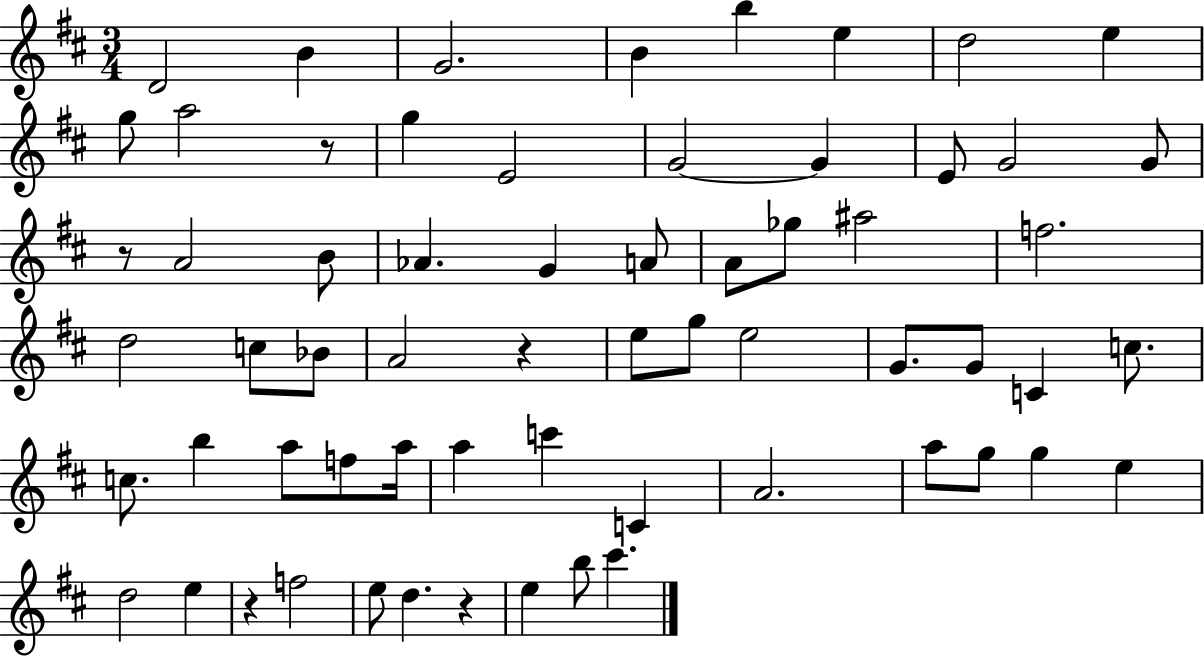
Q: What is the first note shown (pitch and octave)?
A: D4